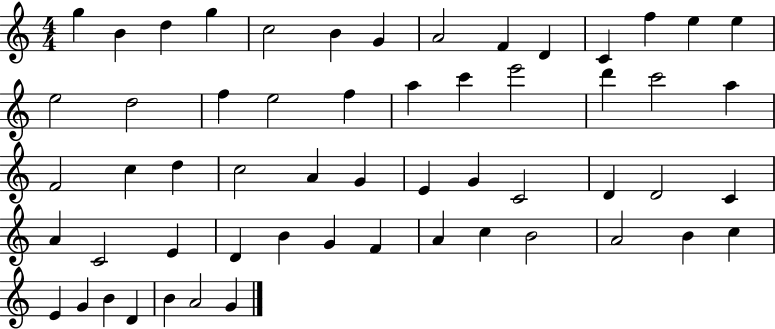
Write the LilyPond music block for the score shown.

{
  \clef treble
  \numericTimeSignature
  \time 4/4
  \key c \major
  g''4 b'4 d''4 g''4 | c''2 b'4 g'4 | a'2 f'4 d'4 | c'4 f''4 e''4 e''4 | \break e''2 d''2 | f''4 e''2 f''4 | a''4 c'''4 e'''2 | d'''4 c'''2 a''4 | \break f'2 c''4 d''4 | c''2 a'4 g'4 | e'4 g'4 c'2 | d'4 d'2 c'4 | \break a'4 c'2 e'4 | d'4 b'4 g'4 f'4 | a'4 c''4 b'2 | a'2 b'4 c''4 | \break e'4 g'4 b'4 d'4 | b'4 a'2 g'4 | \bar "|."
}